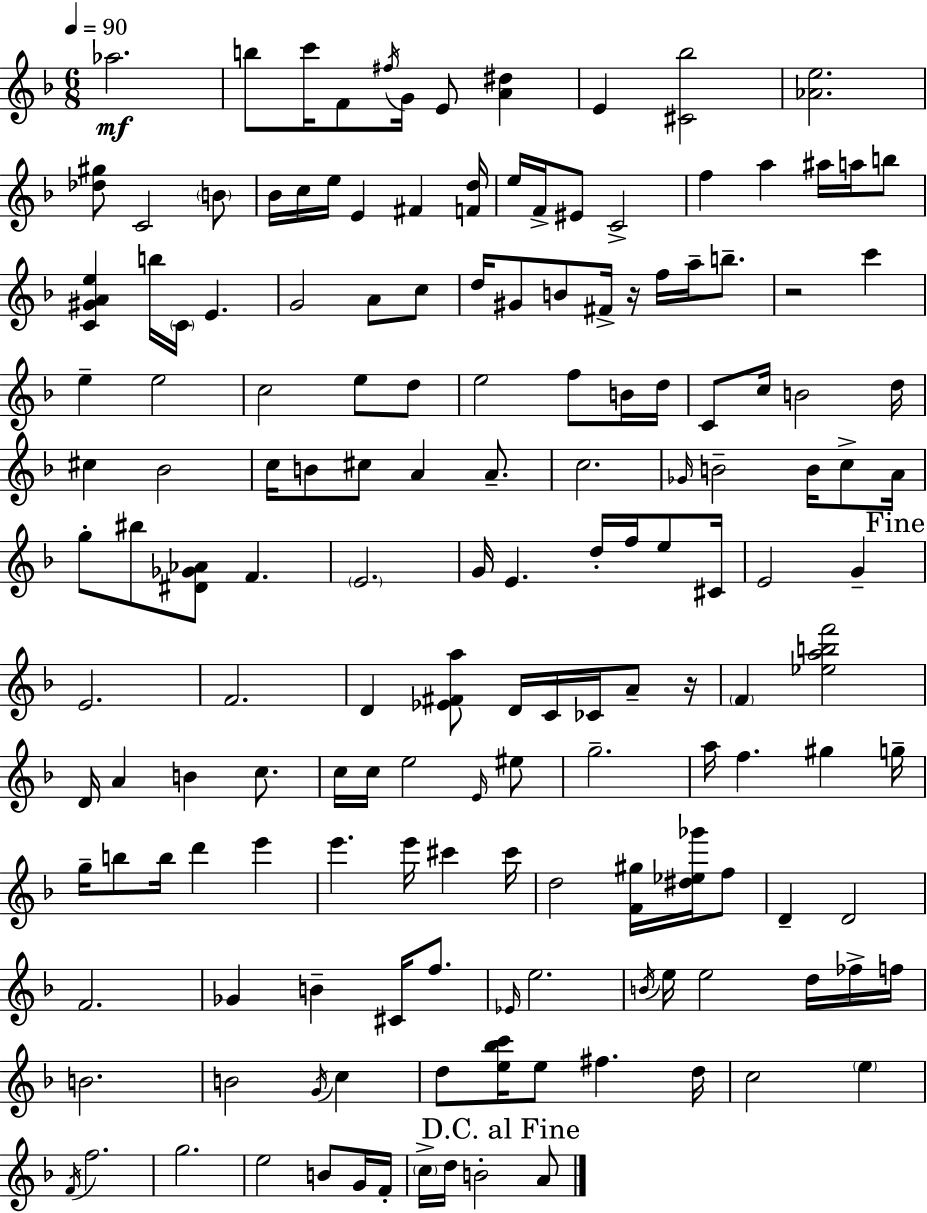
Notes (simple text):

Ab5/h. B5/e C6/s F4/e {F#5/s} G4/s E4/e [A4,D#5]/q E4/q [C#4,Bb5]/h [Ab4,E5]/h. [Db5,G#5]/e C4/h B4/e Bb4/s C5/s E5/s E4/q F#4/q [F4,D5]/s E5/s F4/s E#4/e C4/h F5/q A5/q A#5/s A5/s B5/e [C4,G#4,A4,E5]/q B5/s C4/s E4/q. G4/h A4/e C5/e D5/s G#4/e B4/e F#4/s R/s F5/s A5/s B5/e. R/h C6/q E5/q E5/h C5/h E5/e D5/e E5/h F5/e B4/s D5/s C4/e C5/s B4/h D5/s C#5/q Bb4/h C5/s B4/e C#5/e A4/q A4/e. C5/h. {Gb4/s} B4/h B4/s C5/e A4/s G5/e B#5/e [D#4,Gb4,Ab4]/e F4/q. E4/h. G4/s E4/q. D5/s F5/s E5/e C#4/s E4/h G4/q E4/h. F4/h. D4/q [Eb4,F#4,A5]/e D4/s C4/s Cb4/s A4/e R/s F4/q [Eb5,A5,B5,F6]/h D4/s A4/q B4/q C5/e. C5/s C5/s E5/h {E4/s} E#5/e G5/h. A5/s F5/q. G#5/q G5/s G5/s B5/e B5/s D6/q E6/q E6/q. E6/s C#6/q C#6/s D5/h [F4,G#5]/s [D#5,Eb5,Gb6]/s F5/e D4/q D4/h F4/h. Gb4/q B4/q C#4/s F5/e. {Eb4/s} E5/h. {B4/s} E5/s E5/h D5/s Fb5/s F5/s B4/h. B4/h {G4/s} C5/q D5/e [E5,Bb5,C6]/s E5/e F#5/q. D5/s C5/h E5/q {F4/s} F5/h. G5/h. E5/h B4/e G4/s F4/s C5/s D5/s B4/h A4/e